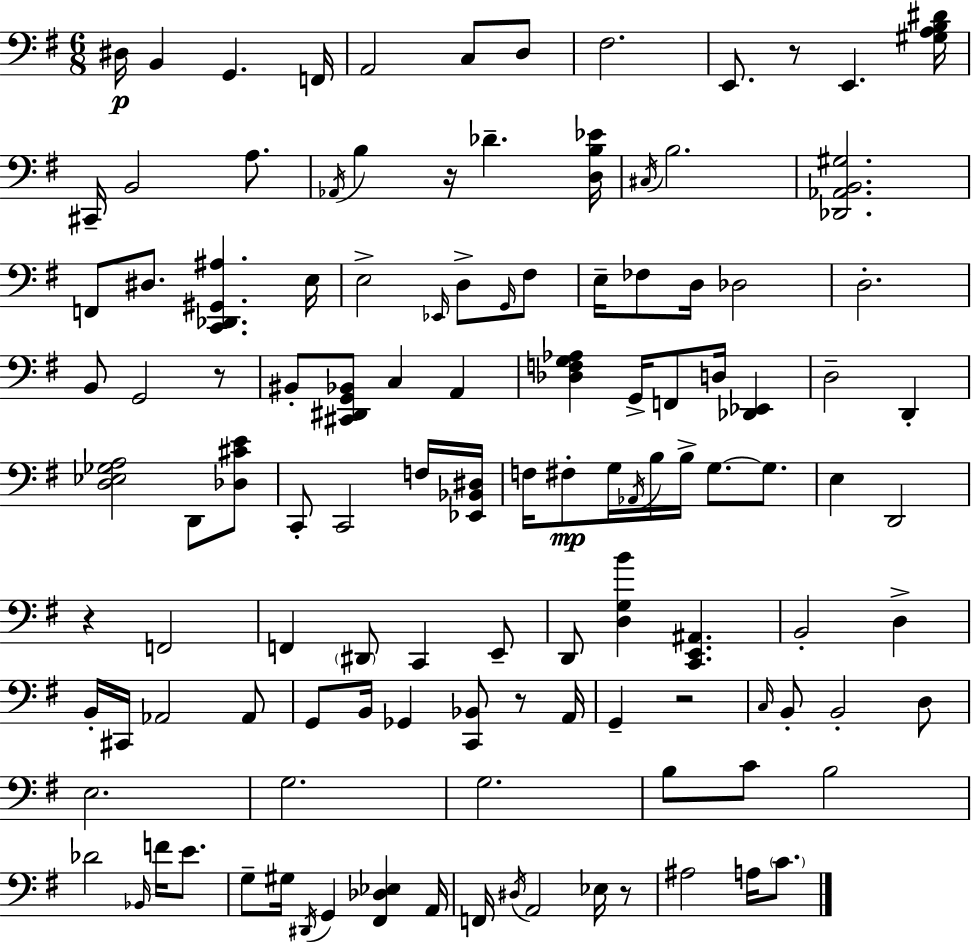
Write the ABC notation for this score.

X:1
T:
M:6/8
L:1/8
K:G clef=bass
!p!^D,/2 B,,2 G,,3 =F,,/2 | A,,4 C, D, | F,6 | E,,3/2 z E,,3 [^G,A,B,^D]/2 |
!tenuto!^C,,/2 B,,4 A,3/2 | {/_A,,/2} B,2 z/2 !tenuto!_D3 [=D,B,_E]/2 | {/^C,/2} B,6 | [_D,,_A,,B,,^G,]6 |
=F,, ^D,3/2 [C,,_D,,^G,,^A,]3 E,/2 | !accent!E,4 {_E,,/2} !accent!D, {G,,/2} F, | !tenuto!E,/2 _F, D,/2 _D,4 | .D,6 |
B,, G,,4 z | .^B,, [^C,,^D,,G,,_B,,] =C,2 A,,2 | [_D,=F,G,_A,]2 !accent!G,,/2 =F,, =D,/2 [_D,,_E,,]2 | !tenuto!D,4 .D,,2 |
[D,_E,_G,A,]4 D,, [_D,^C=E] | .C,, C,,4 =F,/2 [_E,,_B,,^D,]/2 | =F,/2 !mp!.^F, G,/2 {/_A,,/2} B,/2 !accent!B,/2 G,3/2- G,3/2 | E,2 D,,4 |
z2 =F,,4 | =F,,2 ^D,, C,,2 !tenuto!E,, | D,, [D,G,B]2 [C,,E,,^A,,]3 | .B,,4 !accent!D,2 |
.B,,/2 ^C,,/2 _A,,4 _A,, | G,, B,,/2 _G,,2 [C,,_B,,] z A,,/2 | !tenuto!G,,2 z4 | {C,/2} .B,, .B,,4 D, |
E,6 | G,6 | G,6 | B, C B,4 |
_D4 {_B,,/2} =F/2 E3/2 | !tenuto!G, ^G,/2 {/^D,,/2} =G,,2 [F,,_D,_E,]2 A,,/2 | =F,,/2 {/^D,/2} A,,4 _E,/2 z | ^A,4 =A,/2 C3/2 |]